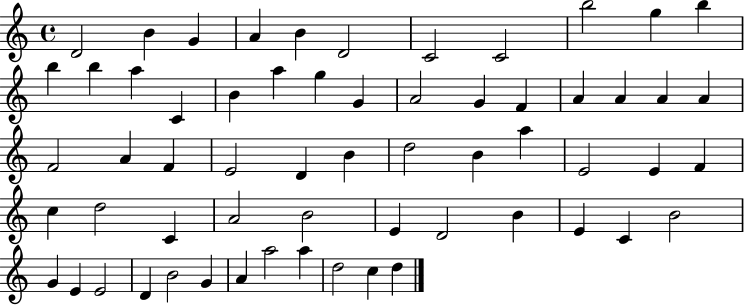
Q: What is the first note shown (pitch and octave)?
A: D4